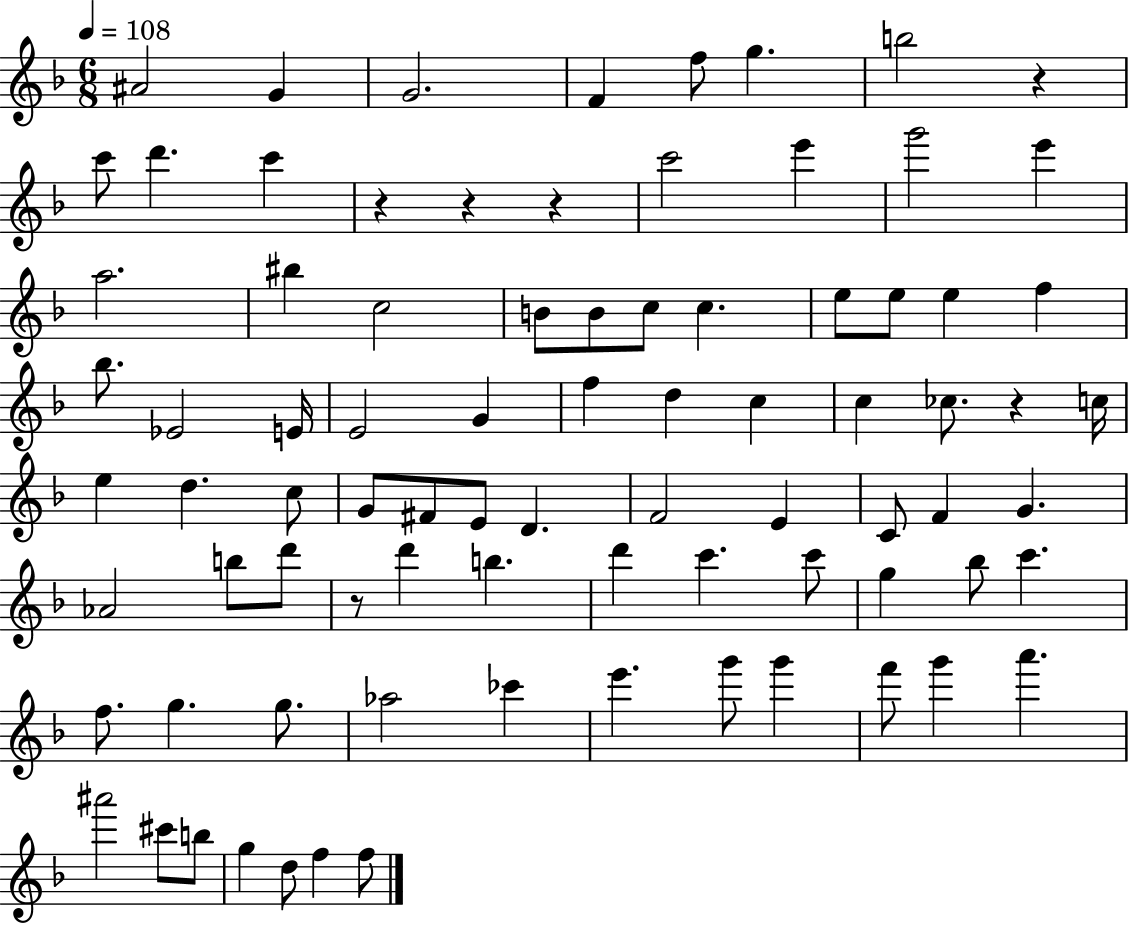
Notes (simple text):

A#4/h G4/q G4/h. F4/q F5/e G5/q. B5/h R/q C6/e D6/q. C6/q R/q R/q R/q C6/h E6/q G6/h E6/q A5/h. B#5/q C5/h B4/e B4/e C5/e C5/q. E5/e E5/e E5/q F5/q Bb5/e. Eb4/h E4/s E4/h G4/q F5/q D5/q C5/q C5/q Cb5/e. R/q C5/s E5/q D5/q. C5/e G4/e F#4/e E4/e D4/q. F4/h E4/q C4/e F4/q G4/q. Ab4/h B5/e D6/e R/e D6/q B5/q. D6/q C6/q. C6/e G5/q Bb5/e C6/q. F5/e. G5/q. G5/e. Ab5/h Cb6/q E6/q. G6/e G6/q F6/e G6/q A6/q. A#6/h C#6/e B5/e G5/q D5/e F5/q F5/e